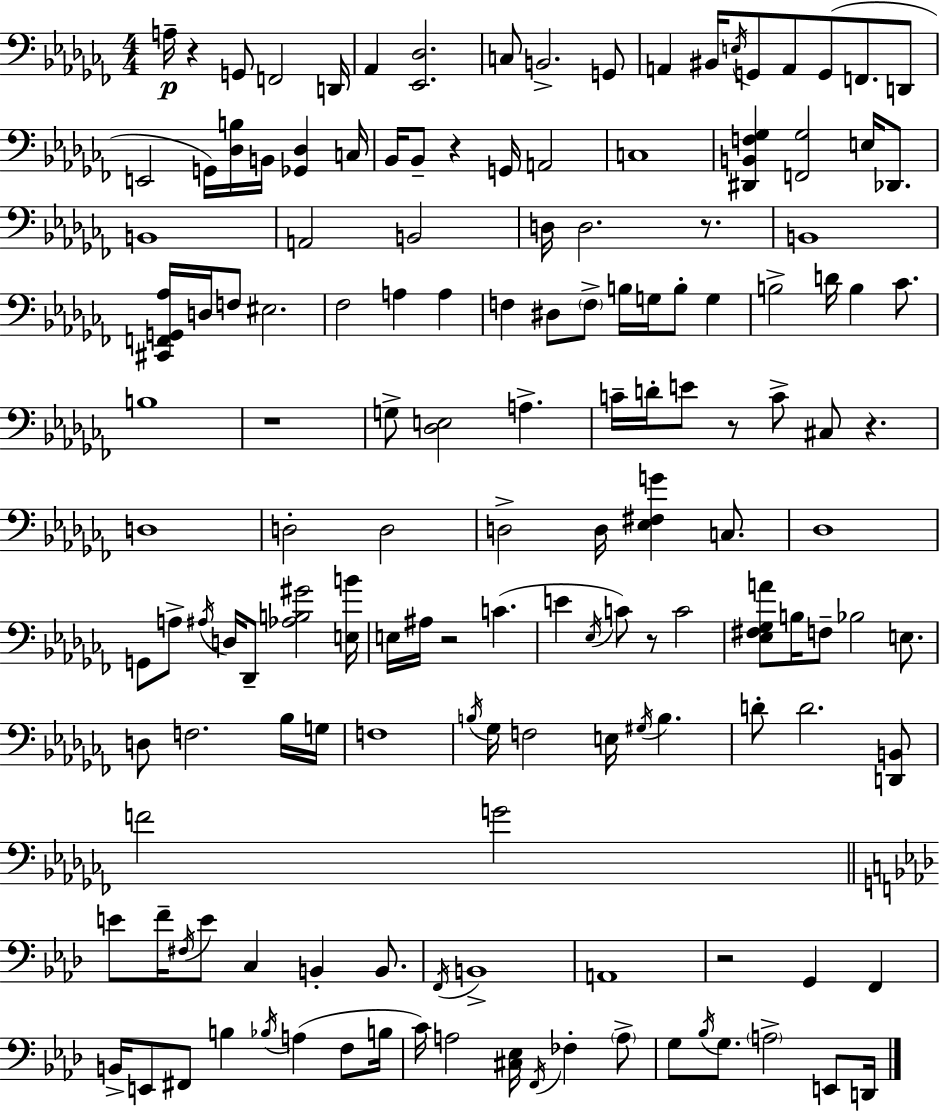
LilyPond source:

{
  \clef bass
  \numericTimeSignature
  \time 4/4
  \key aes \minor
  a16--\p r4 g,8 f,2 d,16 | aes,4 <ees, des>2. | c8 b,2.-> g,8 | a,4 bis,16 \acciaccatura { e16 } g,8 a,8 g,8( f,8. d,8 | \break e,2 g,16) <des b>16 b,16 <ges, des>4 c16 | bes,16 bes,8-- r4 g,16 a,2 | c1 | <dis, b, f ges>4 <f, ges>2 e16 des,8. | \break b,1 | a,2 b,2 | d16 d2. r8. | b,1 | \break <cis, f, g, aes>16 d16 f8 eis2. | fes2 a4 a4 | f4 dis8 \parenthesize f8-> b16 g16 b8-. g4 | b2-> d'16 b4 ces'8. | \break b1 | r1 | g8-> <des e>2 a4.-> | c'16-- d'16-. e'8 r8 c'8-> cis8 r4. | \break d1 | d2-. d2 | d2-> d16 <ees fis g'>4 c8. | des1 | \break g,8 a8-> \acciaccatura { ais16 } d16 des,8-- <aes b gis'>2 <e b'>16 | e16 ais16 r2 c'4.( | e'4 \acciaccatura { ees16 } c'8) r8 c'2 | <ees fis ges a'>8 b16 f8-- bes2 e8. | \break d8 f2. bes16 g16 | f1 | \acciaccatura { b16 } ges16 f2 e16 \acciaccatura { gis16 } b4. | d'8-. d'2. <d, b,>8 | \break f'2 g'2 | \bar "||" \break \key aes \major e'8 f'16-- \acciaccatura { fis16 } e'8 c4 b,4-. b,8. | \acciaccatura { f,16 } b,1-> | a,1 | r2 g,4 f,4 | \break b,16-> e,8 fis,8 b4 \acciaccatura { bes16 } a4( f8 b16 | c'16) a2 <cis ees>16 \acciaccatura { f,16 } fes4-. \parenthesize a8-> | g8 \acciaccatura { bes16 } g8. \parenthesize a2-> e,8 d,16 | \bar "|."
}